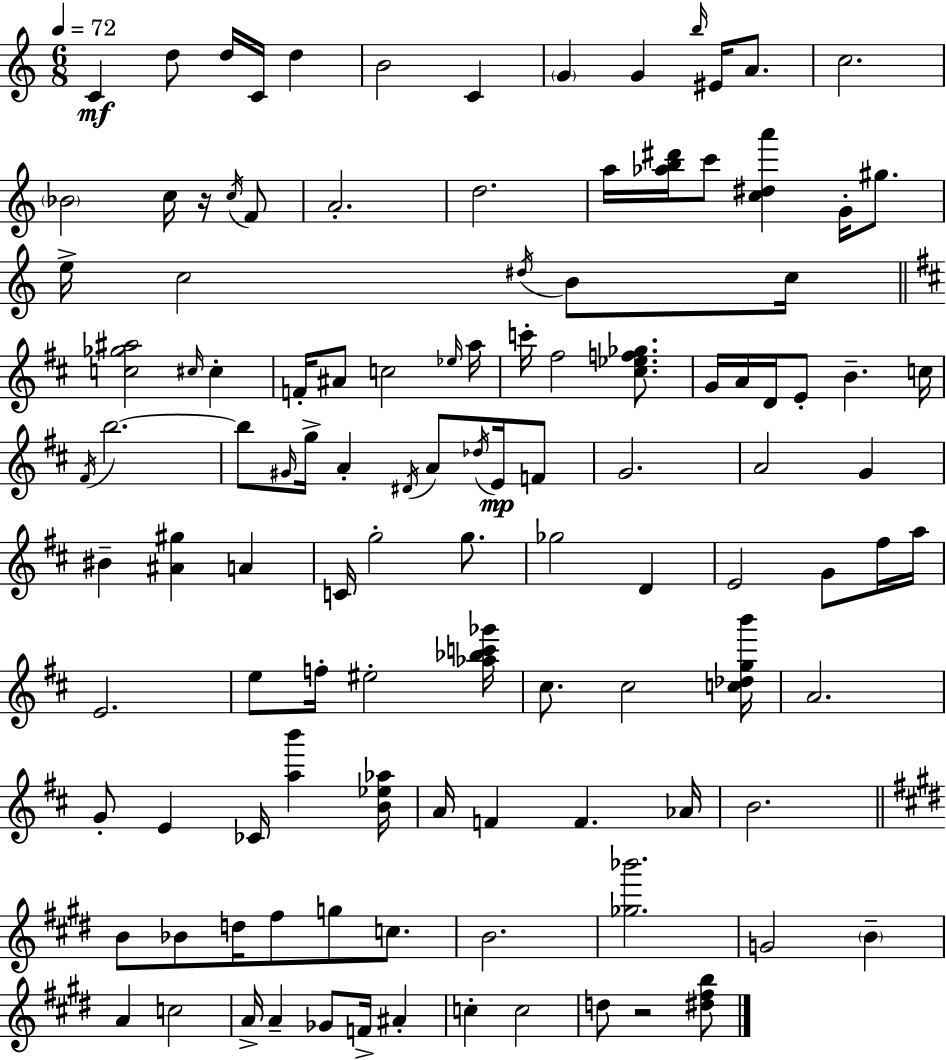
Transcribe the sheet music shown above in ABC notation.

X:1
T:
M:6/8
L:1/8
Q:1/4=72
K:Am
!mf!C2 d d/2 C/2 d2 | B4 C2 | G2 G2 {b/2} ^E/2 A3/2 | c6 |
_B4 c/2 z/2 {/c/2} F | .A6 | d6 | a/2 [_ab^d']/2 c' [c^d=a']2 .G/2 ^g3/2 |
!accent!e/2 c4 {/^d/2} B c/2 ||
K:D
[=c_g^a]4 {^c/2} .^c2 | .=F/2 ^A =c4 {_e/2} =a/2 | .=c'/2 f4 [^c_e=f_g]3/2 | G/2 A/2 D/2 .E !tenuto!B3 =c/2 |
{/F/2} b6- | b {^G/2} !accent!=g/2 .A2 {/^D/2} A {/_d/2} !mp!E/2 =F | G6 | A4 G2 |
!tenuto!^B2 [^A^g]2 =A2 | =C/2 .g4 g3/2 | _g4 D2 | E4 G f/2 a/2 |
E6 | e .=f/2 .^e4 [_a_b=c'_g']/2 | c3/2 c4 [=c_dgb']/2 | A6 |
.G E2 _C/2 [ab']2 [B_e_a]/2 | A/2 =F2 =F3 _A/2 | B6 ||
K:E
B _B =d/2 f =g =c3/2 | B6 | [_g_b']6 | =G4 !tenuto!B2 |
A2 =c4 | !accent!A/2 !tenuto!A2 _G !accent!=F/2 .^A2 | .=c2 =c4 | =d z4 [^dfb] |]